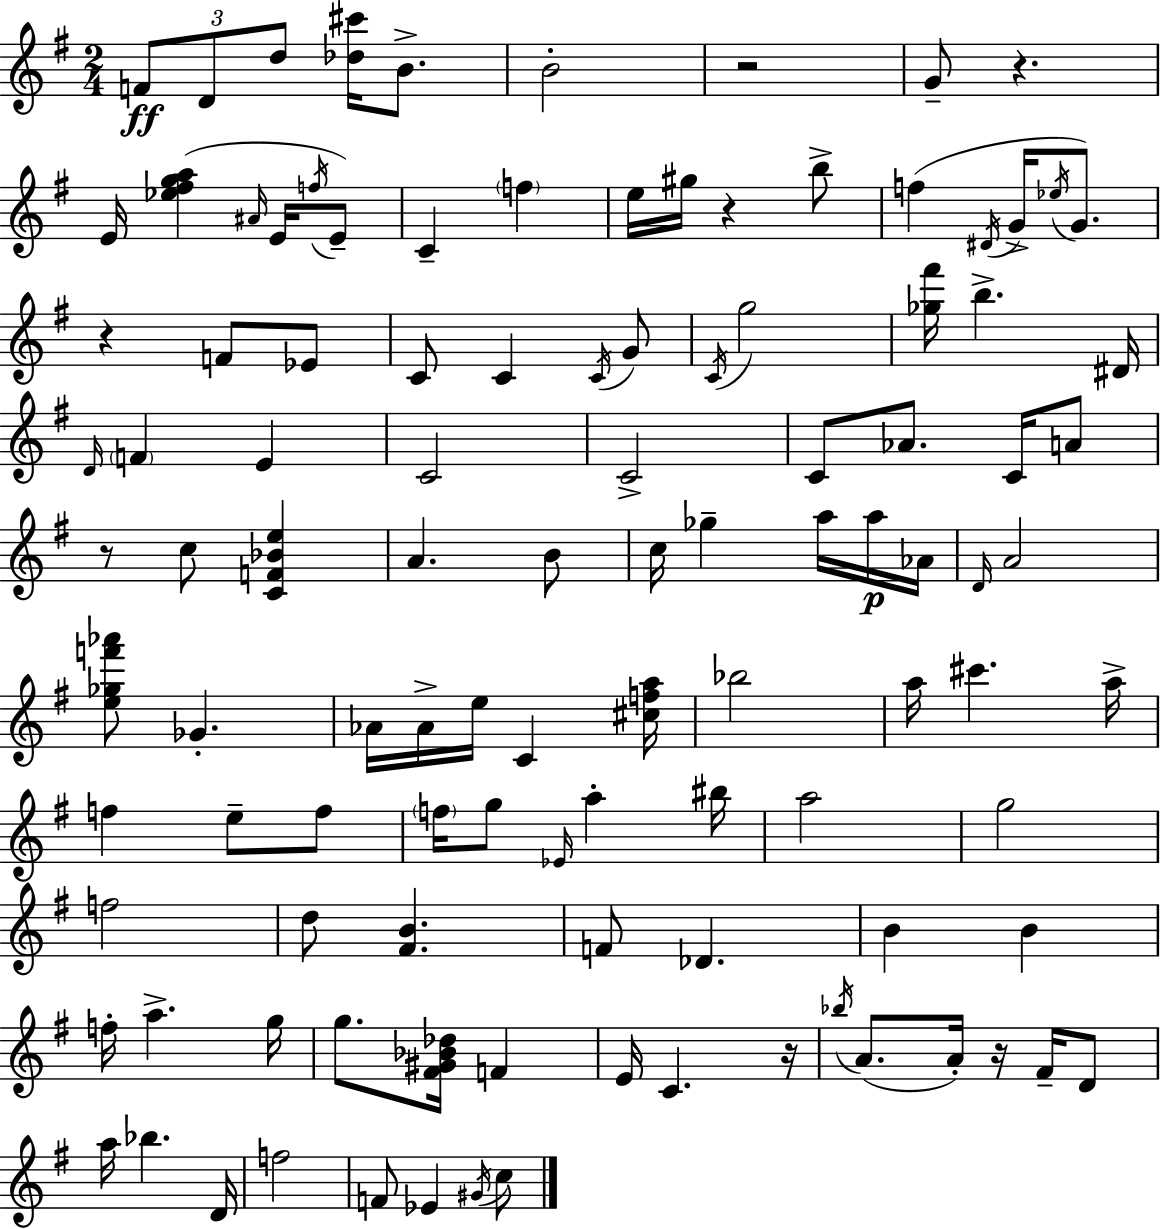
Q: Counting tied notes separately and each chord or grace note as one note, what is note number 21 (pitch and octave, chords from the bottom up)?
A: G4